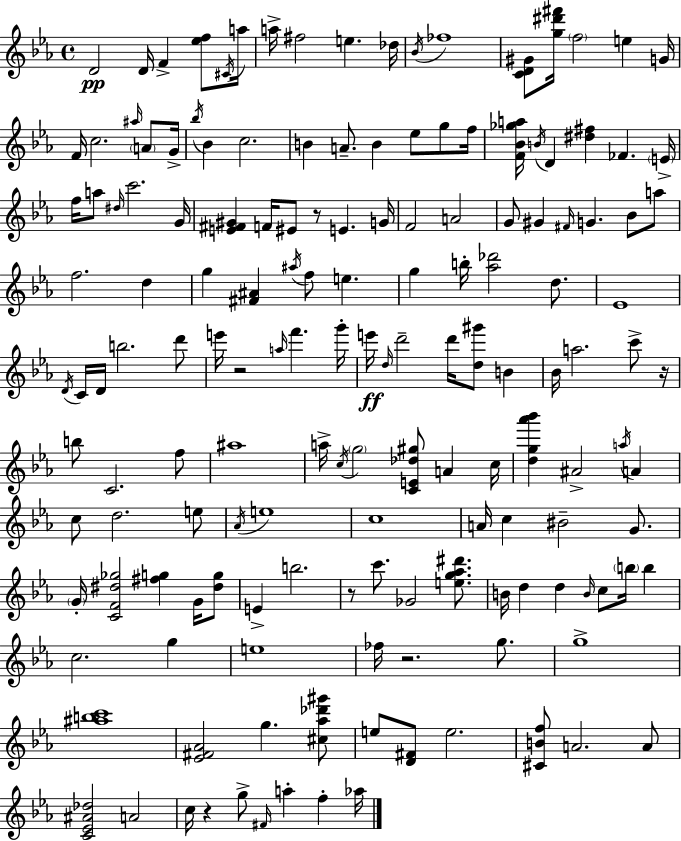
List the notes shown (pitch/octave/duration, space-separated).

D4/h D4/s F4/q [Eb5,F5]/e {C#4/s} A5/s A5/s F#5/h E5/q. Db5/s {Bb4/s} Fb5/w [C4,D4,G#4]/e [G5,D#6,F#6]/s F5/h E5/q G4/s F4/s C5/h. {A#5/s} A4/e G4/s {Bb5/s} Bb4/q C5/h. B4/q A4/e. B4/q Eb5/e G5/e F5/s [F4,Bb4,Gb5,A5]/s {B4/s} D4/q [D#5,F#5]/q Fb4/q. E4/s F5/s A5/e {D#5/s} C6/h. G4/s [E4,F#4,G#4]/q F4/s E#4/e R/e E4/q. G4/s F4/h A4/h G4/e G#4/q {F#4/s} G4/q. Bb4/e A5/e F5/h. D5/q G5/q [F#4,A#4]/q {A#5/s} F5/e E5/q. G5/q B5/s [Ab5,Db6]/h D5/e. Eb4/w {D4/s} C4/s D4/s B5/h. D6/e E6/s R/h {A5/s} F6/q. G6/s E6/s {D5/s} D6/h D6/s [D5,G#6]/e B4/q Bb4/s A5/h. C6/e R/s B5/e C4/h. F5/e A#5/w A5/s {C5/s} G5/h [C4,E4,Db5,G#5]/e A4/q C5/s [D5,G5,Ab6,Bb6]/q A#4/h {A5/s} A4/q C5/e D5/h. E5/e {Ab4/s} E5/w C5/w A4/s C5/q B#4/h G4/e. G4/s [C4,F4,D#5,Gb5]/h [F#5,G5]/q G4/s [D#5,G5]/e E4/q B5/h. R/e C6/e. Gb4/h [E5,G5,Ab5,D#6]/e. B4/s D5/q D5/q {B4/s} C5/e B5/s B5/q C5/h. G5/q E5/w Fb5/s R/h. G5/e. G5/w [A#5,B5,C6]/w [Eb4,F#4,Ab4]/h G5/q. [C#5,Ab5,Db6,G#6]/e E5/e [D4,F#4]/e E5/h. [C#4,B4,F5]/e A4/h. A4/e [C4,Eb4,A#4,Db5]/h A4/h C5/s R/q G5/e {F#4/s} A5/q F5/q Ab5/s